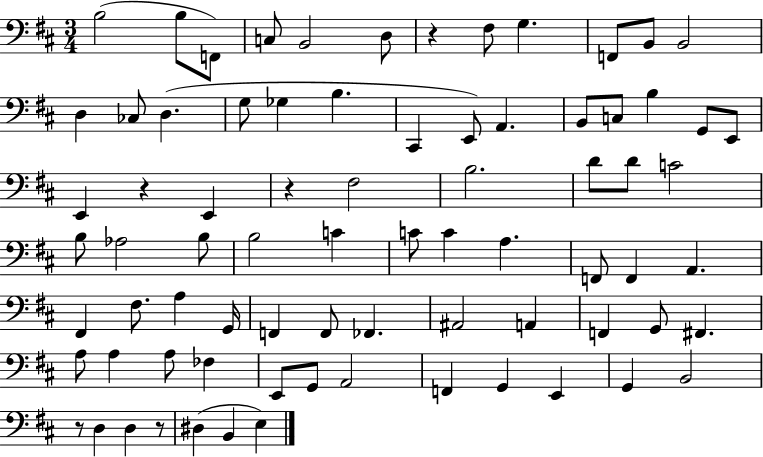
{
  \clef bass
  \numericTimeSignature
  \time 3/4
  \key d \major
  b2( b8 f,8) | c8 b,2 d8 | r4 fis8 g4. | f,8 b,8 b,2 | \break d4 ces8 d4.( | g8 ges4 b4. | cis,4 e,8) a,4. | b,8 c8 b4 g,8 e,8 | \break e,4 r4 e,4 | r4 fis2 | b2. | d'8 d'8 c'2 | \break b8 aes2 b8 | b2 c'4 | c'8 c'4 a4. | f,8 f,4 a,4. | \break fis,4 fis8. a4 g,16 | f,4 f,8 fes,4. | ais,2 a,4 | f,4 g,8 fis,4. | \break a8 a4 a8 fes4 | e,8 g,8 a,2 | f,4 g,4 e,4 | g,4 b,2 | \break r8 d4 d4 r8 | dis4( b,4 e4) | \bar "|."
}